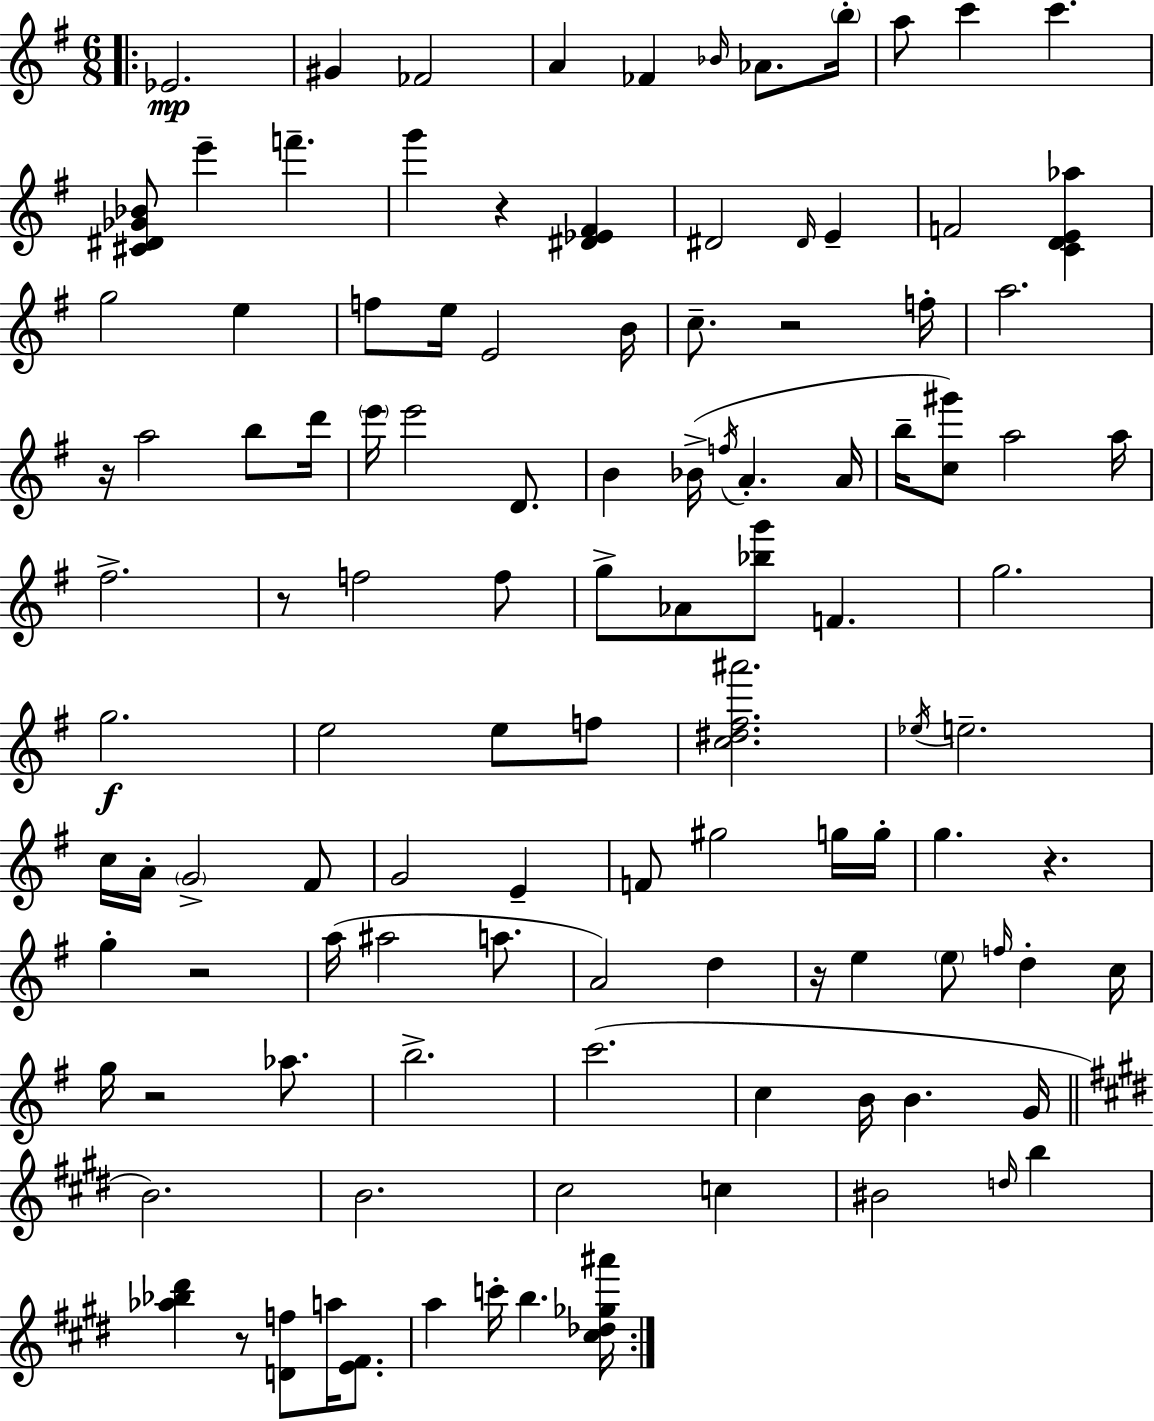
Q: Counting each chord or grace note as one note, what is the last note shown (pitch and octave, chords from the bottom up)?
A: [C#5,Db5,Gb5,A#6]